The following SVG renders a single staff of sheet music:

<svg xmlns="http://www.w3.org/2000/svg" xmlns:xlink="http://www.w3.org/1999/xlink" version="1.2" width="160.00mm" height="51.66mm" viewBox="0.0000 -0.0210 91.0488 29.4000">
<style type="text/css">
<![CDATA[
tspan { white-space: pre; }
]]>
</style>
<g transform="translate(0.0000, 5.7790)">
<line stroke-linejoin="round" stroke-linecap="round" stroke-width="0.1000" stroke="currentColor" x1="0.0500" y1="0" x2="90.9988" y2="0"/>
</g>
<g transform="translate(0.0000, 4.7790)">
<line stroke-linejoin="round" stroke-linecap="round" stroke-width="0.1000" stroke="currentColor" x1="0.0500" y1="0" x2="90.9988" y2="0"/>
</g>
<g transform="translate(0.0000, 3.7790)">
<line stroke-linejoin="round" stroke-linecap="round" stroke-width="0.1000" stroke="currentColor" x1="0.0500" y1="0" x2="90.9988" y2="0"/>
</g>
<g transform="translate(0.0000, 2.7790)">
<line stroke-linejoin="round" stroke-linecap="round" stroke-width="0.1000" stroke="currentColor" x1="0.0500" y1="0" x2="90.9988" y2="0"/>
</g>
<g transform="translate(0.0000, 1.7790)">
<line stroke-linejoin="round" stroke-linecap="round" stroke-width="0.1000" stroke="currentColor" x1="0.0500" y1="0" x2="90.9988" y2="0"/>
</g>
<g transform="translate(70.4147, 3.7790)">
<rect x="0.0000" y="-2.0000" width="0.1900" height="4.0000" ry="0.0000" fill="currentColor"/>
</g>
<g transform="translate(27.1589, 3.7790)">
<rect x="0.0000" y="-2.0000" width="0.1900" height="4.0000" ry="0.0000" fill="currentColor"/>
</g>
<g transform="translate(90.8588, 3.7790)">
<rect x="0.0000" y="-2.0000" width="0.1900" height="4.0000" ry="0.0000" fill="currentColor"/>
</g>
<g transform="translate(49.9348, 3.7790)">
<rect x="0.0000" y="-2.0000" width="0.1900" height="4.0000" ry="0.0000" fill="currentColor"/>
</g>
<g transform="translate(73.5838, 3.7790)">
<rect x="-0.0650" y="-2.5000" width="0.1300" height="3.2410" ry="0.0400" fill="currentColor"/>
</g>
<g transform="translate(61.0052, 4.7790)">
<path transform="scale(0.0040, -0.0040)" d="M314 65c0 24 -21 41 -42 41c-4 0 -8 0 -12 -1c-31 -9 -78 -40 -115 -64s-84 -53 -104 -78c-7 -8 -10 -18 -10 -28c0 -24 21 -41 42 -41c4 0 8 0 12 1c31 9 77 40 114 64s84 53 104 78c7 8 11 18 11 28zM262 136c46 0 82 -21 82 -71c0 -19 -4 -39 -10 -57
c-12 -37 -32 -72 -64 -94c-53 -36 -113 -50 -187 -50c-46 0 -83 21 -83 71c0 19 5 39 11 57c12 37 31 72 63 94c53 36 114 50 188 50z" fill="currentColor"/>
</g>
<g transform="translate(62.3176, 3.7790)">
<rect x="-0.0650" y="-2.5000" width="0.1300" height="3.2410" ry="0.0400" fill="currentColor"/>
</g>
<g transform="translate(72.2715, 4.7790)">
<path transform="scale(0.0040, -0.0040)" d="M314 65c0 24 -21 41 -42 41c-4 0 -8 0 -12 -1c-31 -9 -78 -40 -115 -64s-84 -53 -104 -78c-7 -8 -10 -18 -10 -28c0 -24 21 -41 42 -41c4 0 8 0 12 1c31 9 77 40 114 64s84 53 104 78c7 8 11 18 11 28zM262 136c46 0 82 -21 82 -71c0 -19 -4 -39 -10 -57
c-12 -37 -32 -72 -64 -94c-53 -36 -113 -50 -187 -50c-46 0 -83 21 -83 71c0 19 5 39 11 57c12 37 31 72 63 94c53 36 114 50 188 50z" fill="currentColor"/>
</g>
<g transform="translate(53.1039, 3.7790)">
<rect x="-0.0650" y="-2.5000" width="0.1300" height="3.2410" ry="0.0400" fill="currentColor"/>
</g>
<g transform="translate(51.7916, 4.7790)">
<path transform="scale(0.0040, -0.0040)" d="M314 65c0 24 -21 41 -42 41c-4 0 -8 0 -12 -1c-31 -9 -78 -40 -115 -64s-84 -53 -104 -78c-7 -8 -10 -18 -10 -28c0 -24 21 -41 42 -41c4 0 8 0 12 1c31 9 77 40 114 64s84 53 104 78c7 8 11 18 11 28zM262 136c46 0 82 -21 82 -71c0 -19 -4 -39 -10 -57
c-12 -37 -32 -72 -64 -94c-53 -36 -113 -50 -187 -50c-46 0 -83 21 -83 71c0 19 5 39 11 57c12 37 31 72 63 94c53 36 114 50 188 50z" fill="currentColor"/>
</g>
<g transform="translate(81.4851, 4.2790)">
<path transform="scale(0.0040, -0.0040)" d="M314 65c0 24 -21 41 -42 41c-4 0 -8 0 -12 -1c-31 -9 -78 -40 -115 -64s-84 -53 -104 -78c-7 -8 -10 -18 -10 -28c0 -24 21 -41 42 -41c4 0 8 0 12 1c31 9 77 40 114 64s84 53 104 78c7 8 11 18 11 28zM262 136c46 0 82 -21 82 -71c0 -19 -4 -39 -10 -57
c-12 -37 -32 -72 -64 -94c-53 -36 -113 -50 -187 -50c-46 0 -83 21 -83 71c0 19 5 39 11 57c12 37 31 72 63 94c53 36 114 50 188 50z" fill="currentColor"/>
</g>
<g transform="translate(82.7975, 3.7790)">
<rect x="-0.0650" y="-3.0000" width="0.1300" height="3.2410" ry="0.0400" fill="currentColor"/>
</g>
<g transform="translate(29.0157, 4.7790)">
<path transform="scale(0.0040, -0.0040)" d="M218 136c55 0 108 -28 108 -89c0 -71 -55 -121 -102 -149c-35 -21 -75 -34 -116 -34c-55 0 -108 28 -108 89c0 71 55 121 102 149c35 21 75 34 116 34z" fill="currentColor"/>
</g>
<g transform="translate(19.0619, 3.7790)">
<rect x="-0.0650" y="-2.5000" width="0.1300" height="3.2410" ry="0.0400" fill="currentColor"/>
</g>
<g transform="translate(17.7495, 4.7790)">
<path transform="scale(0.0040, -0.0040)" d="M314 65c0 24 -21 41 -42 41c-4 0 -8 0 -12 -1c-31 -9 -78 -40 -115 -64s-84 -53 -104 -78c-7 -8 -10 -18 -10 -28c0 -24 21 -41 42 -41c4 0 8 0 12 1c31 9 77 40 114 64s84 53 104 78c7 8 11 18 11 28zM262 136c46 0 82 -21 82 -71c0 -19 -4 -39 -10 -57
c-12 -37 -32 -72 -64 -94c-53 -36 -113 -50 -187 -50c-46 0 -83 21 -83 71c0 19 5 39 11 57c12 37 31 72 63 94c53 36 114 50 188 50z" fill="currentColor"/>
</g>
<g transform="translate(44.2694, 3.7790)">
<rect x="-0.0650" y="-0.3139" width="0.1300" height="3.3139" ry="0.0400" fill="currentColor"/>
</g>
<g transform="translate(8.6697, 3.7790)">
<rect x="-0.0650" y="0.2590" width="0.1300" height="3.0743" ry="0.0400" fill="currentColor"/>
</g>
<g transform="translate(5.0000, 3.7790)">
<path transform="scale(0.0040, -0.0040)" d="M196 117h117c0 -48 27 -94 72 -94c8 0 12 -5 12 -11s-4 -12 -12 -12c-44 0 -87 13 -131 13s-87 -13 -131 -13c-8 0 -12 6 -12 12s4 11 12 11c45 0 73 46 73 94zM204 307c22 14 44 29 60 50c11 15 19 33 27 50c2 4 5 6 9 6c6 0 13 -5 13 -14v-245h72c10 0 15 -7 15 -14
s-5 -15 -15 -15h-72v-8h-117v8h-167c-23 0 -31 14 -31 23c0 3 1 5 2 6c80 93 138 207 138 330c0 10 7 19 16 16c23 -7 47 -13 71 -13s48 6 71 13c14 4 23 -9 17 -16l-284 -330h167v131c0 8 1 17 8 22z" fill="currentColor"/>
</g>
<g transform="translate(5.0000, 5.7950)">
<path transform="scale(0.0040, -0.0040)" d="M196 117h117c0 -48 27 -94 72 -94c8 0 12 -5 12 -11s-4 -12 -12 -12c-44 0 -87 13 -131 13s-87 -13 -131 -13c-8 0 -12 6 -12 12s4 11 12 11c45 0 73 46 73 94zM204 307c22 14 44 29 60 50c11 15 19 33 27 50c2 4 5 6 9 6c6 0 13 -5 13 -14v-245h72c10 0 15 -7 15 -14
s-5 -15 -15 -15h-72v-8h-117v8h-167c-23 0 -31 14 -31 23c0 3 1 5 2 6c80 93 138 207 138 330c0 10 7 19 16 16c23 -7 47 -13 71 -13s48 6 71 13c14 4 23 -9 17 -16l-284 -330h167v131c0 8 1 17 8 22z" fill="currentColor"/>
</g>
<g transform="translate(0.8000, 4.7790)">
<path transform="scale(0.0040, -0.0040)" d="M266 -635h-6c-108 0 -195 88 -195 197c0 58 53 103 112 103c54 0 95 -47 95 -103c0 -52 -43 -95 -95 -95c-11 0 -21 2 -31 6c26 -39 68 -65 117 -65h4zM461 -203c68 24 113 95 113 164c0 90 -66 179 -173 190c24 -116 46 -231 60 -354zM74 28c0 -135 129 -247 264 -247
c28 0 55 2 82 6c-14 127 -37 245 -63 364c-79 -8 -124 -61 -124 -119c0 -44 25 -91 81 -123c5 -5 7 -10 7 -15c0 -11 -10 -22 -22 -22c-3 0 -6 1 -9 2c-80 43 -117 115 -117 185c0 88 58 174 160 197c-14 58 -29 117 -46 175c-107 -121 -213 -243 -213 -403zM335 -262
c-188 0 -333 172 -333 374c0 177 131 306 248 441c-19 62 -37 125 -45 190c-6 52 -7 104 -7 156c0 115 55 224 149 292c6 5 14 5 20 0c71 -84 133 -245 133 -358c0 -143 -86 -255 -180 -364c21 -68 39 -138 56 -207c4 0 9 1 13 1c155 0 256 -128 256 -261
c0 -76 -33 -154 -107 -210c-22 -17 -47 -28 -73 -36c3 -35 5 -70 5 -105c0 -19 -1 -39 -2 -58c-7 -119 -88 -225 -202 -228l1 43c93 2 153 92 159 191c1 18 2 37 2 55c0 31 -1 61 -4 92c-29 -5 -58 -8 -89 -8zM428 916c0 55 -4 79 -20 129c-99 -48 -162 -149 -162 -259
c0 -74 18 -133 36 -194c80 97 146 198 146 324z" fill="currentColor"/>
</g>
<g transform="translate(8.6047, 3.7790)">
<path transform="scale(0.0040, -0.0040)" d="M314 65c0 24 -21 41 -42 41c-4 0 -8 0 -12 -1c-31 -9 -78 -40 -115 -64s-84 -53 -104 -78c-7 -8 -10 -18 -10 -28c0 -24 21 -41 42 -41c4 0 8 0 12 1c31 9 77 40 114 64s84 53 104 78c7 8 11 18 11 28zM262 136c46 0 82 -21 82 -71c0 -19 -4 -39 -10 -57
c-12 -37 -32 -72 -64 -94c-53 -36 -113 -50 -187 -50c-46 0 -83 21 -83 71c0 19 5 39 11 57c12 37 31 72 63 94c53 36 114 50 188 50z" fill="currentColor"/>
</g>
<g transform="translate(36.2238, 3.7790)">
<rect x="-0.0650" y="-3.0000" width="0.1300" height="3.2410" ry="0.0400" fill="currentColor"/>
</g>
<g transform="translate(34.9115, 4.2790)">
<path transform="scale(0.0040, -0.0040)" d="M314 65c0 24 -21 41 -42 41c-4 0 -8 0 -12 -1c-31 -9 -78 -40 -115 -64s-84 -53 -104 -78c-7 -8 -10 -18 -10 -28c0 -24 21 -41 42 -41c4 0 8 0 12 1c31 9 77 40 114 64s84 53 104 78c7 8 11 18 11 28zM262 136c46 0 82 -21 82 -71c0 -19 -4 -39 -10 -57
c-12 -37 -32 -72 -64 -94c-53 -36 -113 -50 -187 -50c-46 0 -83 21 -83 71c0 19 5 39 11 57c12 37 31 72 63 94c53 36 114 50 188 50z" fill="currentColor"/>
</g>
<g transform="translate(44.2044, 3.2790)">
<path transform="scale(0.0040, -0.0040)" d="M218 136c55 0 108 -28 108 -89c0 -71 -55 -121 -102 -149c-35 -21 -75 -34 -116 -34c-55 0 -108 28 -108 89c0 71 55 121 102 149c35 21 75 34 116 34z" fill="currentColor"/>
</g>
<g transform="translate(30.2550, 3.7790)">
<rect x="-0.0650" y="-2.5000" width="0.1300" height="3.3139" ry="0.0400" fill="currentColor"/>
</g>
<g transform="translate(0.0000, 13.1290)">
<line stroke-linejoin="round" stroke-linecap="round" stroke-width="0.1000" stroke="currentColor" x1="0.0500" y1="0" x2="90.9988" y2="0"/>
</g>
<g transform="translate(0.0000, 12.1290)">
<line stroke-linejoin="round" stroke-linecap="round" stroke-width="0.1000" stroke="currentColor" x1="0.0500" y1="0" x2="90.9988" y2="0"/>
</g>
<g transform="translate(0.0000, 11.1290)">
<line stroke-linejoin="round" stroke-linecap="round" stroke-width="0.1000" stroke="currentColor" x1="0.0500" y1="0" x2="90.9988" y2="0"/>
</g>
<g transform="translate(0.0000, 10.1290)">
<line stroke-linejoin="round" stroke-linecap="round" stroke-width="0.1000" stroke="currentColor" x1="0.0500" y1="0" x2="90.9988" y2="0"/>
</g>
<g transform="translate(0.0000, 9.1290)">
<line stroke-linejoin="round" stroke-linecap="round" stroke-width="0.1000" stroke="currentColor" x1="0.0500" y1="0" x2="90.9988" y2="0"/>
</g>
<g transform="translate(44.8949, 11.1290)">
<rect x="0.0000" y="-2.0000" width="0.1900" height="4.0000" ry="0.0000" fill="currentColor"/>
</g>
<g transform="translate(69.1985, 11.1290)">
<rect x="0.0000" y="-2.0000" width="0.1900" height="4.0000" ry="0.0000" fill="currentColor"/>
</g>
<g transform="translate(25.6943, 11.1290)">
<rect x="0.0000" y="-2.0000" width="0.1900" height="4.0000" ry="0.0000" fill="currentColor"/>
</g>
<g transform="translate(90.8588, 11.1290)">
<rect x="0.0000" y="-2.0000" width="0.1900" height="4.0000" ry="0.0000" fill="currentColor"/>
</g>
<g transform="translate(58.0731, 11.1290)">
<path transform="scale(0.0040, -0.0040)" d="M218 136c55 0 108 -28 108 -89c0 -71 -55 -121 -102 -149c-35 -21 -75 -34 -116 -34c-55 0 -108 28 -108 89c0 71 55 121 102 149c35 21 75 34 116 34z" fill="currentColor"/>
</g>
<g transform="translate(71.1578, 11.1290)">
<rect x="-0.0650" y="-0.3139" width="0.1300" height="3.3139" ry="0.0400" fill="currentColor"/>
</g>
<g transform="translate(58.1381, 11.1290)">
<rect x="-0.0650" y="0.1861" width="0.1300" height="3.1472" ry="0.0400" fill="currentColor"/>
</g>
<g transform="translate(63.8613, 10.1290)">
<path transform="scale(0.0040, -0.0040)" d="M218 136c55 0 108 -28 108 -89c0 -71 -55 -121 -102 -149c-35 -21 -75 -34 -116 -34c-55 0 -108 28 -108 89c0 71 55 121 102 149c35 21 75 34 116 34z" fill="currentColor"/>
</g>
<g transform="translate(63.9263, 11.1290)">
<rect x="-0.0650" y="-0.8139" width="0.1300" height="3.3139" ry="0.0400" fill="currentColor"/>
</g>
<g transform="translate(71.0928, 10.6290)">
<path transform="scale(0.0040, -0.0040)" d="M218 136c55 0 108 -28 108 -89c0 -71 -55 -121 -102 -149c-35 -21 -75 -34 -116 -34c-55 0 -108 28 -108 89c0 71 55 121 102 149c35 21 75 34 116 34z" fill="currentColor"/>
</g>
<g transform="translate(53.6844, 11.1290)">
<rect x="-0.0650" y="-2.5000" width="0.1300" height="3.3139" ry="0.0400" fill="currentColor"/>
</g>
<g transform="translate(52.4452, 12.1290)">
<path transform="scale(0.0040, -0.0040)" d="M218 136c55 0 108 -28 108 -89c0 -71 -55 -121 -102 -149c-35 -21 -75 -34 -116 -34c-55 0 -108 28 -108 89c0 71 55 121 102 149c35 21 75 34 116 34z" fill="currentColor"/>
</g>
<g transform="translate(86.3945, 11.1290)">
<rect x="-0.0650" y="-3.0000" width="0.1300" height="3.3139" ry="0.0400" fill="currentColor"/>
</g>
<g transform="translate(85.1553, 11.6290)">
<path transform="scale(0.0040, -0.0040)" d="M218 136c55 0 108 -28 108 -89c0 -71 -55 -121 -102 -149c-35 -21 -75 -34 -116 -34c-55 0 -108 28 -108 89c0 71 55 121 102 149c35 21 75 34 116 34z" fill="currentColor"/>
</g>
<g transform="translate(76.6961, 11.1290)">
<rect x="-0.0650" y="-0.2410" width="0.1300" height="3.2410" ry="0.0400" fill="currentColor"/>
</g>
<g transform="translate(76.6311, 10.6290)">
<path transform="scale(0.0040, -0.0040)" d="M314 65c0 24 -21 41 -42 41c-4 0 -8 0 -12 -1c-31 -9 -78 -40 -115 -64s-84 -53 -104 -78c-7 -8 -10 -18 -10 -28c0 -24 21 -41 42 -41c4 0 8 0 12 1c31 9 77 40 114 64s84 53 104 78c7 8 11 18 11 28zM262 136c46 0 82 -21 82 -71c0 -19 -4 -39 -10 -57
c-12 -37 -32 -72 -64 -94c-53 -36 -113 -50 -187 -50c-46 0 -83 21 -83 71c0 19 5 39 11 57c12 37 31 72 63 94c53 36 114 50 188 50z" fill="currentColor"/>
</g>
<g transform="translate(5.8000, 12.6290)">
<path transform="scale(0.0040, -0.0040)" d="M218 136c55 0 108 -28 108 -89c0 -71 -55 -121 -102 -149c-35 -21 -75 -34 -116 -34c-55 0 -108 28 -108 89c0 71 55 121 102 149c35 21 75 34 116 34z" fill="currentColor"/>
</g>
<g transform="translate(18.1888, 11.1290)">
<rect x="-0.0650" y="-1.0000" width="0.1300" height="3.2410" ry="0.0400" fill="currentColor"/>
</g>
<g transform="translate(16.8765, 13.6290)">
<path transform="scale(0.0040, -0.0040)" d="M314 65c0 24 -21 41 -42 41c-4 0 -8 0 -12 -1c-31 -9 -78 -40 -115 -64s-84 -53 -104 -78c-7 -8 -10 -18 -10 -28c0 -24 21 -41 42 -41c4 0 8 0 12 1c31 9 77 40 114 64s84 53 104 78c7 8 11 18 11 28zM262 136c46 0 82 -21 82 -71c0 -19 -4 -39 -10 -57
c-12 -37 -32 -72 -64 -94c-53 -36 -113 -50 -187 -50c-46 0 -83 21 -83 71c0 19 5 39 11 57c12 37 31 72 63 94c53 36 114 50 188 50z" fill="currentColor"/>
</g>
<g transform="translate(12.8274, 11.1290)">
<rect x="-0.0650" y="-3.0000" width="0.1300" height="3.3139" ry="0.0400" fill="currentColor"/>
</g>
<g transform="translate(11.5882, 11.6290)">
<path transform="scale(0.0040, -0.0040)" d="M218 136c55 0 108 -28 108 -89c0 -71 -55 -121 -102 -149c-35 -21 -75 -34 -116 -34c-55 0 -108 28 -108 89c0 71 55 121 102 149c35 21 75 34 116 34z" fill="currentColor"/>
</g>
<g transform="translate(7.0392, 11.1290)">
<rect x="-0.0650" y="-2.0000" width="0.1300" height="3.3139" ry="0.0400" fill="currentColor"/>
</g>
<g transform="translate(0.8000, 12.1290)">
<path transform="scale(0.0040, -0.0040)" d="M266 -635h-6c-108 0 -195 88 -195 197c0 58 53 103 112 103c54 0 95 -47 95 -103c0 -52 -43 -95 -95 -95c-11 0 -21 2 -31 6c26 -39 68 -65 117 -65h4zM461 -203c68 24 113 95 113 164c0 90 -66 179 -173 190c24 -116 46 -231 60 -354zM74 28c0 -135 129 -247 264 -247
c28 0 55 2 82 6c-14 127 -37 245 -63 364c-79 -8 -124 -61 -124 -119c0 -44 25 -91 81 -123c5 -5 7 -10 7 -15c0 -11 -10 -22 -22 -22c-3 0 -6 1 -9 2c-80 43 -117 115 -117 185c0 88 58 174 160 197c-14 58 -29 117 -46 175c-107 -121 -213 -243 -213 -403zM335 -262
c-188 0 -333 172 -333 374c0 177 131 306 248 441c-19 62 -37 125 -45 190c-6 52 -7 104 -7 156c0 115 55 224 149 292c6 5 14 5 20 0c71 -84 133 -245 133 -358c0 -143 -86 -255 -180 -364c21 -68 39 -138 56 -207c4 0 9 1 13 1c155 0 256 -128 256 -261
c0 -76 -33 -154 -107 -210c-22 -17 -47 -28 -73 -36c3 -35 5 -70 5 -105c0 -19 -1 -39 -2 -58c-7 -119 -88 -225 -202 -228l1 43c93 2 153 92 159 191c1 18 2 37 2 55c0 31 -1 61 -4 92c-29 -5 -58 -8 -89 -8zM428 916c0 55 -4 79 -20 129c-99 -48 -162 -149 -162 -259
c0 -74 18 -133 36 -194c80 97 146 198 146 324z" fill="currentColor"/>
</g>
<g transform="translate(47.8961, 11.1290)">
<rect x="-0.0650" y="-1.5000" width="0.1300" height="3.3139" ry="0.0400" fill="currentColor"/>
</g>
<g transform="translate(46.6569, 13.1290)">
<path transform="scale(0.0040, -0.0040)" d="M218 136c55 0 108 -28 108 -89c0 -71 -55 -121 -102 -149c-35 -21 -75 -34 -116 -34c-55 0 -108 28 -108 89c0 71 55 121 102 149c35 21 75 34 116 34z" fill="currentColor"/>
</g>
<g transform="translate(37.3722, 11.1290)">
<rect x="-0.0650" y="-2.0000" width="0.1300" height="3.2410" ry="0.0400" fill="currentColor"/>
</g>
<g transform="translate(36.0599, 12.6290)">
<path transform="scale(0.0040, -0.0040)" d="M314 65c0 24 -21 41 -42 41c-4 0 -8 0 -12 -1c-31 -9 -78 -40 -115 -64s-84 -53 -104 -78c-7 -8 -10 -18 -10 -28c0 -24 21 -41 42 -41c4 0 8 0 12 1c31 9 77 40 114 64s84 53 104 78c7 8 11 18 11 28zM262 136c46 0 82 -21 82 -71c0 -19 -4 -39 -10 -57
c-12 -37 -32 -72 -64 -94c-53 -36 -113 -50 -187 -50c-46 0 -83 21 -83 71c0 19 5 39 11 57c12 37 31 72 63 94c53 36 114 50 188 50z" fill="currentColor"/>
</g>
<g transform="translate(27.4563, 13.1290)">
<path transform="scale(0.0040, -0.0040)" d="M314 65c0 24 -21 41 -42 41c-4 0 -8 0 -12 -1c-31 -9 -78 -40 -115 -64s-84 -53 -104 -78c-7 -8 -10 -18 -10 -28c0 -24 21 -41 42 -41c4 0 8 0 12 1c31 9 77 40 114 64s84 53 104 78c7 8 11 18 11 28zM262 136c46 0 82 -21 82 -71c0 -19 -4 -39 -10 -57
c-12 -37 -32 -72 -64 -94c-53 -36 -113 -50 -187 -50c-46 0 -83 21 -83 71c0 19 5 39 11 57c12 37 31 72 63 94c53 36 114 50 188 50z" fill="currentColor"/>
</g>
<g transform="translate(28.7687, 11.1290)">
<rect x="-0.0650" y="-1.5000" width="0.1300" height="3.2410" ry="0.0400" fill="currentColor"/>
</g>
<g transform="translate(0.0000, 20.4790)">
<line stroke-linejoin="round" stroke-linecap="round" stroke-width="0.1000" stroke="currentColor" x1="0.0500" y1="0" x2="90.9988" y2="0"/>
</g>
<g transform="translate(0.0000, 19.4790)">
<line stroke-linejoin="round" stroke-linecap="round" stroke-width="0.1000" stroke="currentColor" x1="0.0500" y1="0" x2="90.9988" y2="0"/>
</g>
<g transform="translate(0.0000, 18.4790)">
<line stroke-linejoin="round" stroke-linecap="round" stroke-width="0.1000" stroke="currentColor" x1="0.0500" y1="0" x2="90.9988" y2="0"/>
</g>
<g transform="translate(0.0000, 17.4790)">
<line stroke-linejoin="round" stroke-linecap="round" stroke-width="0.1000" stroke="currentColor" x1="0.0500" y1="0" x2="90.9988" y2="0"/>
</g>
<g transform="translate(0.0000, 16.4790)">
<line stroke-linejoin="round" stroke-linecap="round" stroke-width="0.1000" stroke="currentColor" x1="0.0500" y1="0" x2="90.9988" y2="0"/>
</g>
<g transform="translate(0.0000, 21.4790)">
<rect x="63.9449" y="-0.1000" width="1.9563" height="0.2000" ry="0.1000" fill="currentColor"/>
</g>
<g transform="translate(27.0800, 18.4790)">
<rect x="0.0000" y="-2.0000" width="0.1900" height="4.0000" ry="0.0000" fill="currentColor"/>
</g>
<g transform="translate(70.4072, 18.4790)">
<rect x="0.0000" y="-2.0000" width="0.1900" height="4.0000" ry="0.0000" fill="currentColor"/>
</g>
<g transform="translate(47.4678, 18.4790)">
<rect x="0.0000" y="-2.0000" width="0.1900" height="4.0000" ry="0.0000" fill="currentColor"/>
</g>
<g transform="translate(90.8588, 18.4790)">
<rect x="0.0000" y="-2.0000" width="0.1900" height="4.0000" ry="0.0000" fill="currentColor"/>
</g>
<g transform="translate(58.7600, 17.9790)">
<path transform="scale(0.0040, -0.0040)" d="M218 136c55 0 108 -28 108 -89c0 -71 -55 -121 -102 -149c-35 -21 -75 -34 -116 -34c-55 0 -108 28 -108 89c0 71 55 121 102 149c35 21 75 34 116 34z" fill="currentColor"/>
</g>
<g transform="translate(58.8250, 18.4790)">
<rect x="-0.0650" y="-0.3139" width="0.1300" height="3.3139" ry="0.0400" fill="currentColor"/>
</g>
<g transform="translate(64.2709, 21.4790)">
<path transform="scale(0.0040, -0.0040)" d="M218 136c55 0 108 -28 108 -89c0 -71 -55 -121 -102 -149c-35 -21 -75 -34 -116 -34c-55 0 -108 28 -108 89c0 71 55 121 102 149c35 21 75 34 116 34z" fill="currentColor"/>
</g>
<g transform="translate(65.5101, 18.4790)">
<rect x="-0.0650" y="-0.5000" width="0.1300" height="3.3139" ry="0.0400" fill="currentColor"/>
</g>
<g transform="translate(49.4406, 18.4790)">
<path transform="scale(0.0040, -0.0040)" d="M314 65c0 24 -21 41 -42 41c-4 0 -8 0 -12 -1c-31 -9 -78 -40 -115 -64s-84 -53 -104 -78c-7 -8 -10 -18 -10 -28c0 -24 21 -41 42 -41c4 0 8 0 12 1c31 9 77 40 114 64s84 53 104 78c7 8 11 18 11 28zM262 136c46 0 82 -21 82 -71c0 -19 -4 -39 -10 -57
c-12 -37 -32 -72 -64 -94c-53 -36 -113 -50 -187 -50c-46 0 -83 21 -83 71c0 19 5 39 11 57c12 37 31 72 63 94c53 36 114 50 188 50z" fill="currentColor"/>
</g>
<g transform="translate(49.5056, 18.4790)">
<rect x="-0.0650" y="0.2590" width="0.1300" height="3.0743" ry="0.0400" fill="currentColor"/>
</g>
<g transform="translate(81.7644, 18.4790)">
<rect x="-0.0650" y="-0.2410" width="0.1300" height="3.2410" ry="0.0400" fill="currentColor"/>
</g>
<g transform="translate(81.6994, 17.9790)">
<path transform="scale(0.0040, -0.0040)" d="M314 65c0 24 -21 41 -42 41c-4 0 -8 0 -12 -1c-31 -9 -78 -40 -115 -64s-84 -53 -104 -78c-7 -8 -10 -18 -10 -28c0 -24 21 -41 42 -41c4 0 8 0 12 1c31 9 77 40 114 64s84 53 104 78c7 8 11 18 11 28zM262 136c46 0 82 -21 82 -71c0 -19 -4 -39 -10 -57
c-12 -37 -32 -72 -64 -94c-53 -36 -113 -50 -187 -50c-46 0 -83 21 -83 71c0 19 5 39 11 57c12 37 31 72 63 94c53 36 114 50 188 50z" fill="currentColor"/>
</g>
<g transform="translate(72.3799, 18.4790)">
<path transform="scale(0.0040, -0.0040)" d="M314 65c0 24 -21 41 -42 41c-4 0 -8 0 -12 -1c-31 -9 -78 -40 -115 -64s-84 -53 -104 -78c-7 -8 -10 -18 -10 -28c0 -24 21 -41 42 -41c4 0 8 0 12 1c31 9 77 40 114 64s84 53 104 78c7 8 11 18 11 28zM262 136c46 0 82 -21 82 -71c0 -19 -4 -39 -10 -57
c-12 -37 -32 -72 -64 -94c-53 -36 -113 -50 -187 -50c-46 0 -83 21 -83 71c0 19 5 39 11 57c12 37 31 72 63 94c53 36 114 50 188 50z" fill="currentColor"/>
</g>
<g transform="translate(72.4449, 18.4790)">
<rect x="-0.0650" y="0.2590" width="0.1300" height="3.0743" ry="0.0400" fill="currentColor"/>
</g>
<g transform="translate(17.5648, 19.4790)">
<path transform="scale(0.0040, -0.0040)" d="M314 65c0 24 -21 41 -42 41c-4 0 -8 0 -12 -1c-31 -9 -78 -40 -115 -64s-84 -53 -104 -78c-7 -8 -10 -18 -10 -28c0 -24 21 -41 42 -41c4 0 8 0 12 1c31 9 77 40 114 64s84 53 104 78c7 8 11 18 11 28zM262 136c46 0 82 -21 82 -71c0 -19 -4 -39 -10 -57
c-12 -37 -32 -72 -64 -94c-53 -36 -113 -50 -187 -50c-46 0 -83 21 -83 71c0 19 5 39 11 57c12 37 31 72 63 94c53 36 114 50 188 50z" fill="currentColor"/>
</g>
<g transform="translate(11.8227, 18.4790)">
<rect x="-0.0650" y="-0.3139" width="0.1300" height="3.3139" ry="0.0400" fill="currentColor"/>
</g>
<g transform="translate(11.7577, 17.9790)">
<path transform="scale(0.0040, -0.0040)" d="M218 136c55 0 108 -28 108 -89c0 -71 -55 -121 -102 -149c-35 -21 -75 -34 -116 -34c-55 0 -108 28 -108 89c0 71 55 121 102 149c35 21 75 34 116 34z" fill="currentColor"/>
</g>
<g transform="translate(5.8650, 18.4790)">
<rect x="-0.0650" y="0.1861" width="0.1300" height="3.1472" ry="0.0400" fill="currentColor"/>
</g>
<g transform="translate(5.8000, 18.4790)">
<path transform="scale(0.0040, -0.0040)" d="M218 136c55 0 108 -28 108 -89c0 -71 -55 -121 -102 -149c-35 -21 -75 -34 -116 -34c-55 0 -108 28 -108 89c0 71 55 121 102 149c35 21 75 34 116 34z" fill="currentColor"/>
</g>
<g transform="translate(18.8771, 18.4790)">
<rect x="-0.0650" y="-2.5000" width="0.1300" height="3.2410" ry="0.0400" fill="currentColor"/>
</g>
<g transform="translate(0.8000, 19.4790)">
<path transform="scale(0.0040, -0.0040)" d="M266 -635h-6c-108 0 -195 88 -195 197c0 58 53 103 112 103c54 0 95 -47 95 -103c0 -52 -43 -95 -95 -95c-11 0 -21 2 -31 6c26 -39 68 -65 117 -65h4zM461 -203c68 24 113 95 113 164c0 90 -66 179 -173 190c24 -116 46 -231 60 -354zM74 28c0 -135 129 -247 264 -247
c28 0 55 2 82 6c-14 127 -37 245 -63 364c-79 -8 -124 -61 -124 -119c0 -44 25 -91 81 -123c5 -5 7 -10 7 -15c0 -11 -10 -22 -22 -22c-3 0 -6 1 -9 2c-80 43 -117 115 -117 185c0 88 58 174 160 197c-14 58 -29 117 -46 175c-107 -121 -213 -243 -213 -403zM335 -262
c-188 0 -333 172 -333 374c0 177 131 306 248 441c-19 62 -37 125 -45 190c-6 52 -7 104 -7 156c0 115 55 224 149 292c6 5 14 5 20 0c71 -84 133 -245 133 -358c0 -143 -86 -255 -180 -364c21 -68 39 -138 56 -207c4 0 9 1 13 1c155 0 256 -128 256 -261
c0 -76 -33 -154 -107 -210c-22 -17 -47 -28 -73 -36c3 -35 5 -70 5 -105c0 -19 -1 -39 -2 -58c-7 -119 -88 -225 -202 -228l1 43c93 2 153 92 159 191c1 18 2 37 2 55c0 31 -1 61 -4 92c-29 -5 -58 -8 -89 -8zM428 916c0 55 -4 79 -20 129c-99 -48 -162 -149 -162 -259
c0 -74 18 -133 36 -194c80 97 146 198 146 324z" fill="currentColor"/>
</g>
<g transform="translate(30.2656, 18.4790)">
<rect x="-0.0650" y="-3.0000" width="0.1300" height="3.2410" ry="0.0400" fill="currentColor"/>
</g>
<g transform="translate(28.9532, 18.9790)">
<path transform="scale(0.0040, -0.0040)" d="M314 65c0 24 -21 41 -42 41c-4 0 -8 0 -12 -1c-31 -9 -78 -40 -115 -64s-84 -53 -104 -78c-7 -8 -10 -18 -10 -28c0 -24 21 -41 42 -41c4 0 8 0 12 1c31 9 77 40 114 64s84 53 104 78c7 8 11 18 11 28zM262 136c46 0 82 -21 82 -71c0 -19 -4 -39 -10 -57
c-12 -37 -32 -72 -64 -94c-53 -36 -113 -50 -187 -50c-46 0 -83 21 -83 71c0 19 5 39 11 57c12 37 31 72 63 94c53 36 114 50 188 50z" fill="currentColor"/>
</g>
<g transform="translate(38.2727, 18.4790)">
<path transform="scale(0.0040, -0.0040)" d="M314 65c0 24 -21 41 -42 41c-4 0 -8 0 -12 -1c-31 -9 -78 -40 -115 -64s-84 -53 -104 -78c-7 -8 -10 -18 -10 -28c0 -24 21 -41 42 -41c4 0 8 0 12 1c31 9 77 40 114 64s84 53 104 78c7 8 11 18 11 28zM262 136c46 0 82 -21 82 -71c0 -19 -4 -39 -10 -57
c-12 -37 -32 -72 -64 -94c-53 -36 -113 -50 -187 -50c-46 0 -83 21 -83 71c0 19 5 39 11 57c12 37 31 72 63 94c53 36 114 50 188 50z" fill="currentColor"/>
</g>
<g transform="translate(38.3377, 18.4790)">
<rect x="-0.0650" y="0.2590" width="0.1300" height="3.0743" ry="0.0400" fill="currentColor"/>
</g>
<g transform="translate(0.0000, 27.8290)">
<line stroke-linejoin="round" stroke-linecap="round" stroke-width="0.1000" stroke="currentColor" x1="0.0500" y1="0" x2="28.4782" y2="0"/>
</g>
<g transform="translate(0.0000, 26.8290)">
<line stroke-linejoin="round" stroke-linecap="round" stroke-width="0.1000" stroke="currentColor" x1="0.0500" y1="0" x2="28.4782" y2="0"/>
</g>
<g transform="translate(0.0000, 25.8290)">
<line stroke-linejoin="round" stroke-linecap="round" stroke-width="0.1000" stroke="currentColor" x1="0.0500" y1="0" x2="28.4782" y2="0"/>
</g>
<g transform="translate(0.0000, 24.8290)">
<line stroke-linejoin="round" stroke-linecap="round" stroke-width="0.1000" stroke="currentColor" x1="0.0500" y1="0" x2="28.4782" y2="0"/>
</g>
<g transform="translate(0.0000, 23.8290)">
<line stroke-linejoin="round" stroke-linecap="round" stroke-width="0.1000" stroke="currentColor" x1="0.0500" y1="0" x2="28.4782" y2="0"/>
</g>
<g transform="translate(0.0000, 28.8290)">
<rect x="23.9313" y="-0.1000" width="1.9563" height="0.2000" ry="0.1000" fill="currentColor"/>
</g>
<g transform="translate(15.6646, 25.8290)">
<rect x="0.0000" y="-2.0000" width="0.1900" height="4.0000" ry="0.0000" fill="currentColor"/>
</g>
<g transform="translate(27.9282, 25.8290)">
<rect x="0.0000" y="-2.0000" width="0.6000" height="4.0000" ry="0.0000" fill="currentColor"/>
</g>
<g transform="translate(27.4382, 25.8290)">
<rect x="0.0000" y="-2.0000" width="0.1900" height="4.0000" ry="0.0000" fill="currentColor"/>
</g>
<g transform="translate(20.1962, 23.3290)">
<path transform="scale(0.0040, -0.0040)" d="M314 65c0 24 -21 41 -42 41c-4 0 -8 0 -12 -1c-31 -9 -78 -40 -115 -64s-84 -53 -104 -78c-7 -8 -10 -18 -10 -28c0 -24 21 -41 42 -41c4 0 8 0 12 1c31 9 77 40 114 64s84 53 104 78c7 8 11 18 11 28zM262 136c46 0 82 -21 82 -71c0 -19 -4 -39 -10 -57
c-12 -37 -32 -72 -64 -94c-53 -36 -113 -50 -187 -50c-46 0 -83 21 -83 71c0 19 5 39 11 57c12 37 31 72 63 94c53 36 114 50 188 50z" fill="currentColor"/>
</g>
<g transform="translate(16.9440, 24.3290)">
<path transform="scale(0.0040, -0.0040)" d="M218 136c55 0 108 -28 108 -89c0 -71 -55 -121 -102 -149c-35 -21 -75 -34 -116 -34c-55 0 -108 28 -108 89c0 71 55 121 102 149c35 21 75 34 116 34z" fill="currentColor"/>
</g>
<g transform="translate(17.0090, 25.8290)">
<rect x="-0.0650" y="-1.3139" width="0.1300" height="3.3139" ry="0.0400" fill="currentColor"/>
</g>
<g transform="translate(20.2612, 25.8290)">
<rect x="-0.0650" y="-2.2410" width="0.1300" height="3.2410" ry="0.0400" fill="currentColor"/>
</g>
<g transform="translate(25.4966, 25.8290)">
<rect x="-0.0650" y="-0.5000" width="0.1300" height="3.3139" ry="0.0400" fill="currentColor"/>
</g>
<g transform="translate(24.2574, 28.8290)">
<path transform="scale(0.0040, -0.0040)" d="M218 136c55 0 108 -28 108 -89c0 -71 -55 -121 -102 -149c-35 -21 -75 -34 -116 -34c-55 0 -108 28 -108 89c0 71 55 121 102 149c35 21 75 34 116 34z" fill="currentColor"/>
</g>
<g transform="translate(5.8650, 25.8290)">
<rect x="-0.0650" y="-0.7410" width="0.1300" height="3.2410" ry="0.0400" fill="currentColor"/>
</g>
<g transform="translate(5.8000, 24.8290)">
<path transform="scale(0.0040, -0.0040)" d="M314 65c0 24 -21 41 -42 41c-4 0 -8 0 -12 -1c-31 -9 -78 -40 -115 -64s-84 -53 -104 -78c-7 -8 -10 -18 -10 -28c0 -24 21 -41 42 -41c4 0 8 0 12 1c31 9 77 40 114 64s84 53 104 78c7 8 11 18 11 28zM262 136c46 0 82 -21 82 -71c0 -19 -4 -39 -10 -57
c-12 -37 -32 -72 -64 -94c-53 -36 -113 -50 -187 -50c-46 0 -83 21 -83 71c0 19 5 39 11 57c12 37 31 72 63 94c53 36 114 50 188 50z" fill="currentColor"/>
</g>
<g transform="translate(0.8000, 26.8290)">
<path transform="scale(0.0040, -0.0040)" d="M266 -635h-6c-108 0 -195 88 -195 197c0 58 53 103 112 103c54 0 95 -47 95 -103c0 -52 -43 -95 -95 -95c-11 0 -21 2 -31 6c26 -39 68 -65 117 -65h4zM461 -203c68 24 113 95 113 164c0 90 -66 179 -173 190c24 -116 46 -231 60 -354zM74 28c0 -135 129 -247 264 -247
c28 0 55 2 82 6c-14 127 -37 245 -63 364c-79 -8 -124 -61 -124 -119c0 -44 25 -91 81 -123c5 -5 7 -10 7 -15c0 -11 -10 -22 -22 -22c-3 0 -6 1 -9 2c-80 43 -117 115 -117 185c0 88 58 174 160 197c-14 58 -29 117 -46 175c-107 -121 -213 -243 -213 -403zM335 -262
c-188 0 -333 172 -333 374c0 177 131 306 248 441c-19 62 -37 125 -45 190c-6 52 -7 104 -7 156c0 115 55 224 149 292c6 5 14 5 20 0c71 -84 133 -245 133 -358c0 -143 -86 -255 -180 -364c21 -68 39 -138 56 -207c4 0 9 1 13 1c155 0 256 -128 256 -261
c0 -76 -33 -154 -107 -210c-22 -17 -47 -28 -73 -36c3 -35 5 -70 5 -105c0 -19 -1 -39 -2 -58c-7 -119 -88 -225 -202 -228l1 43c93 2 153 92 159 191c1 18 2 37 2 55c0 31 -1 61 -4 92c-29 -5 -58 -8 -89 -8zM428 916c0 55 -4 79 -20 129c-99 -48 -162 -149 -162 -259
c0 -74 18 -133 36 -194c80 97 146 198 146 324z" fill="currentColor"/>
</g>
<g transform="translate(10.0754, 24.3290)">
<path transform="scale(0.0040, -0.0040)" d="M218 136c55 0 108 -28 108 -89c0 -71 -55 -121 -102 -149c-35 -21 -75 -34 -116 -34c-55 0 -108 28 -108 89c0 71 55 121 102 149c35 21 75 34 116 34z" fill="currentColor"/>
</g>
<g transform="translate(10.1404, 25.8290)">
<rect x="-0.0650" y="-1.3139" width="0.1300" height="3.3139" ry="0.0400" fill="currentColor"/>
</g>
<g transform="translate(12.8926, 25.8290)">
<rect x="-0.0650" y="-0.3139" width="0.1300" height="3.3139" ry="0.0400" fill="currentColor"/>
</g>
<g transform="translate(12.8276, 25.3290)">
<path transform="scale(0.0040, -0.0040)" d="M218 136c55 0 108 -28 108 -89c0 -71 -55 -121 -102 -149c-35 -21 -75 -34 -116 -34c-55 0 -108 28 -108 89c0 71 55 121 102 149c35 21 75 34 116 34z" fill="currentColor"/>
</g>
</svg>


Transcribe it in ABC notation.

X:1
T:
M:4/4
L:1/8
K:C
B4 G4 | G2 A4 c2 | G4 G4 | G4 A4 |
F2 A2 D4 | E4 F4 | E2 G2 B2 d2 | c2 c4 A2 |
B2 c2 G4 | A4 B4 | B4 c2 C2 | B4 c4 |
d4 e2 c2 | e2 g4 C2 |]